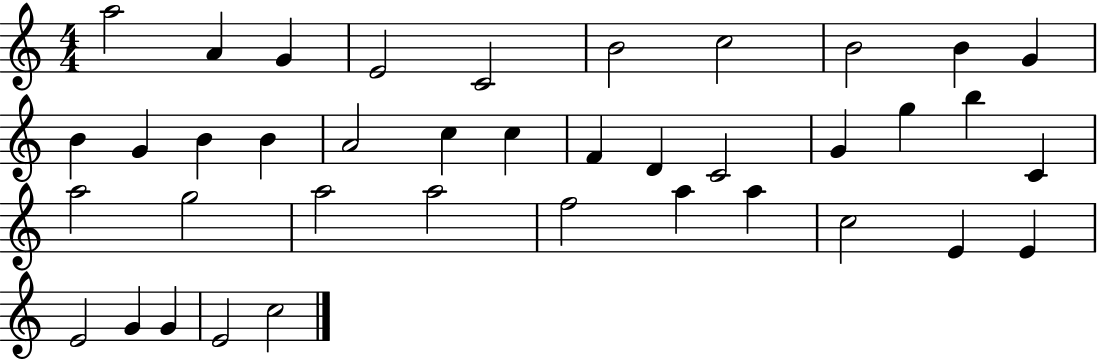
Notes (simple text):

A5/h A4/q G4/q E4/h C4/h B4/h C5/h B4/h B4/q G4/q B4/q G4/q B4/q B4/q A4/h C5/q C5/q F4/q D4/q C4/h G4/q G5/q B5/q C4/q A5/h G5/h A5/h A5/h F5/h A5/q A5/q C5/h E4/q E4/q E4/h G4/q G4/q E4/h C5/h